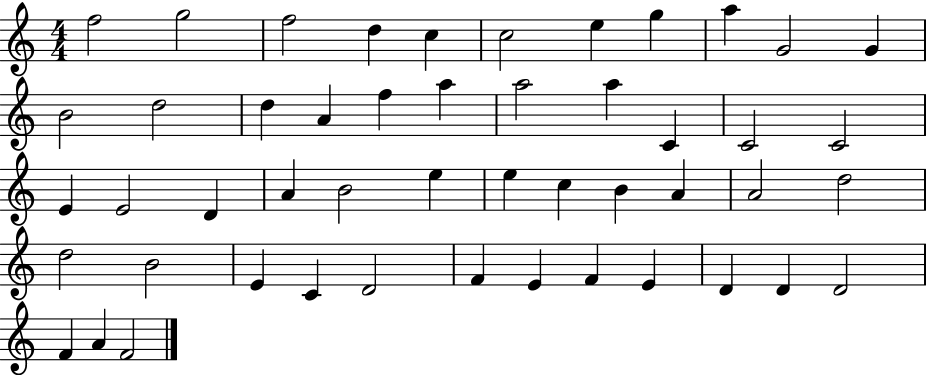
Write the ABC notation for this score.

X:1
T:
M:4/4
L:1/8
K:C
f4 g4 | f4 d2 c2 | c4 e2 g2 | a2 G4 G2 |
B4 d4 | d2 A2 f2 a2 | a4 a2 C2 | C4 C4 |
E2 E4 D2 | A2 B4 e2 | e2 c2 B2 A2 | A4 d4 |
d4 B4 | E2 C2 D4 | F2 E2 F2 E2 | D2 D2 D4 |
F2 A2 F4 |]